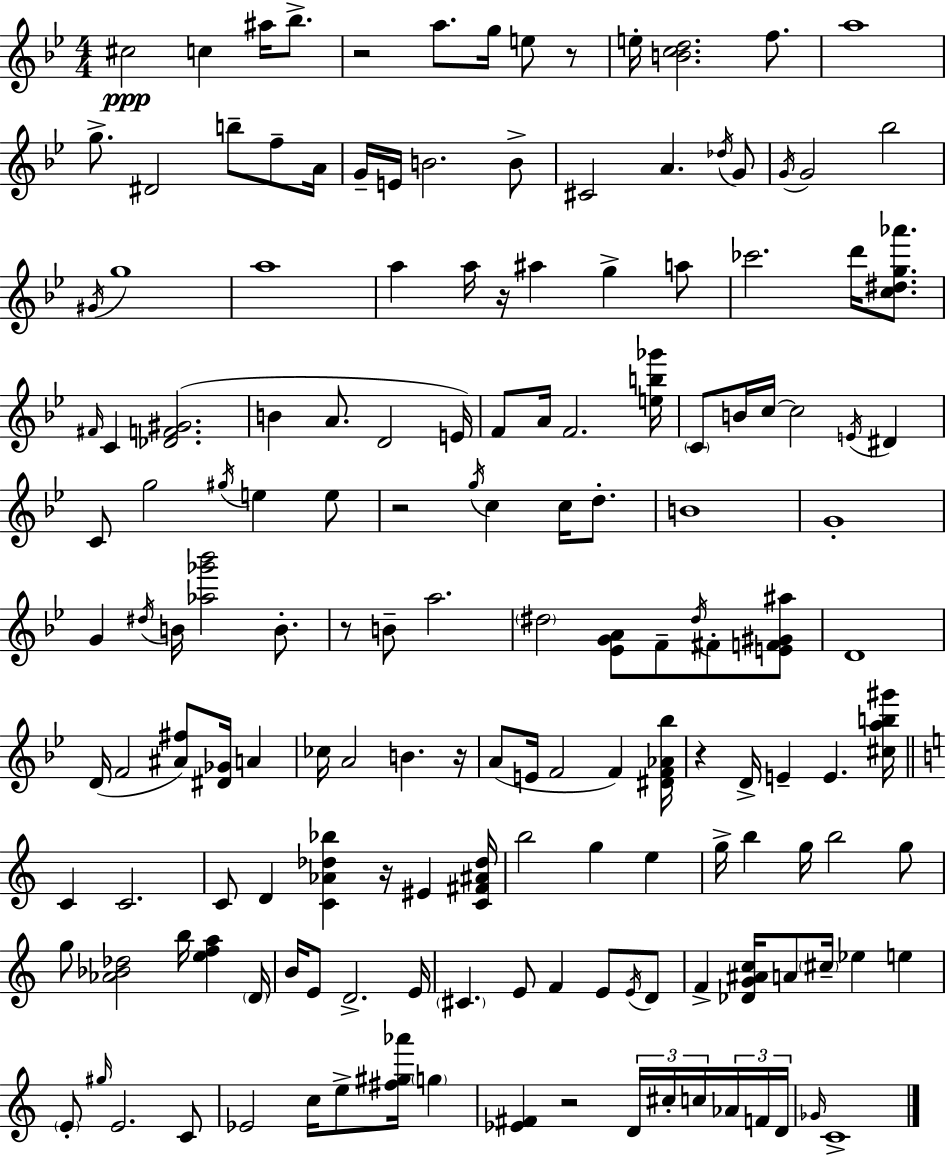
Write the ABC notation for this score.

X:1
T:
M:4/4
L:1/8
K:Bb
!ppp!^c4 =c2 ^a/2 !accent!b3/2 | z4 a3/2 g/2 =e z | .=e/2 [=Bcd]6 f3/2 | a8 |
!accent!g3/2 ^D4 !tenuto!=b !tenuto!f A/2 | !tenuto!G/2 =E/2 =B6 !accent!=B | ^C4 A3 {/_d/2} G | {/G/2} G4 b4 |
{/^G/2} =g8 | a8 | a2 a/2 z/2 ^a2 !accent!g2 =a | _c'6 d'/2 [=c^dg_a']3/2 |
{^F/2} C2 ([_D=F^G]6 | =B2 A3/2 D4 =E/2) | F A/2 F6 [=e=b_g']/2 | C =B/2 c/2- c4 {/=E/2} ^D2 |
C g4 {/^g/2} =e2 =e | z4 {/g/2} c2 c/2 .d3/2 | =B8 | .G8 |
G2 {/^d/2} =B/2 [_a_g'_b']4 .=B3/2 | z !tenuto!=B a6 | ^d4 [EGA] !tenuto!F {/^d/2} .^F [=E=F^G^a] | D8 |
(D/2 F4 [^A^f]) [^D_G]/2 =A2 | _c/2 A4 =B3 z/2 | (A =E/2 F4 F2) [^DF_Ab]/2 | z2 !accent!D/2 !tenuto!=E2 =E3 [^ca=b^g']/2 ||
K:Am
C2 C6 | C D2 [C_A_d_b]2 z/2 ^E2 [C^F^A_d]/2 | b4 g2 e2 | !accent!g/2 b2 g/2 b4 g |
g [_A_B_d]4 =b/2 [ef=a]2 =D/2 | B/2 E !accent!D6 E/2 | ^C3 E F2 E {/E/2} D | !accent!F2 [_DG^Ac]/2 =A !tenuto!^c/2 _e2 =e2 |
.E {^g/2} E6 C | _E4 c/2 !accent!=e [^f^g_a']/2 =g2 | [_E^F]2 z4 (3D/2 .^c/2 =c/2 (3_A/2 =F/2 D/2 | {_G/2} !accent!C8 |]